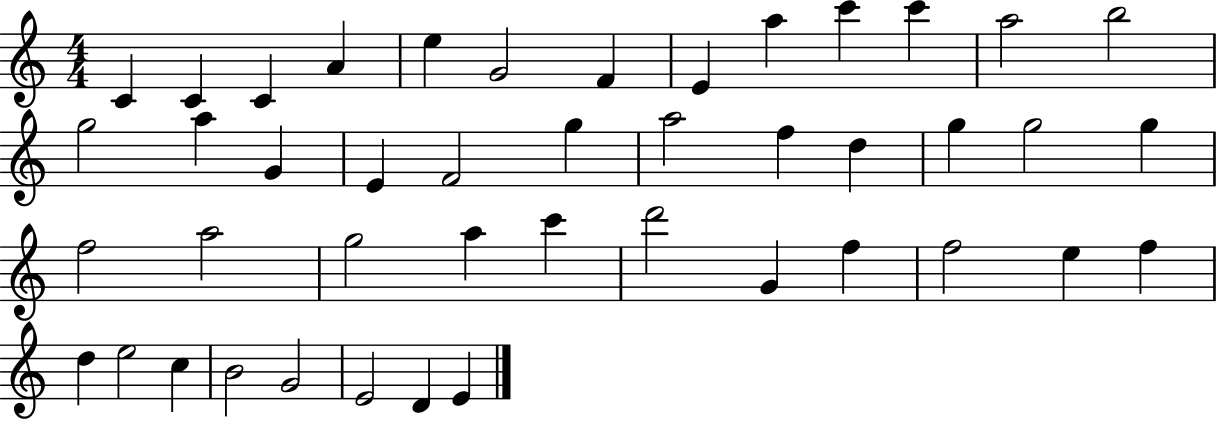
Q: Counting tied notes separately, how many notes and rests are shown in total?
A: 44